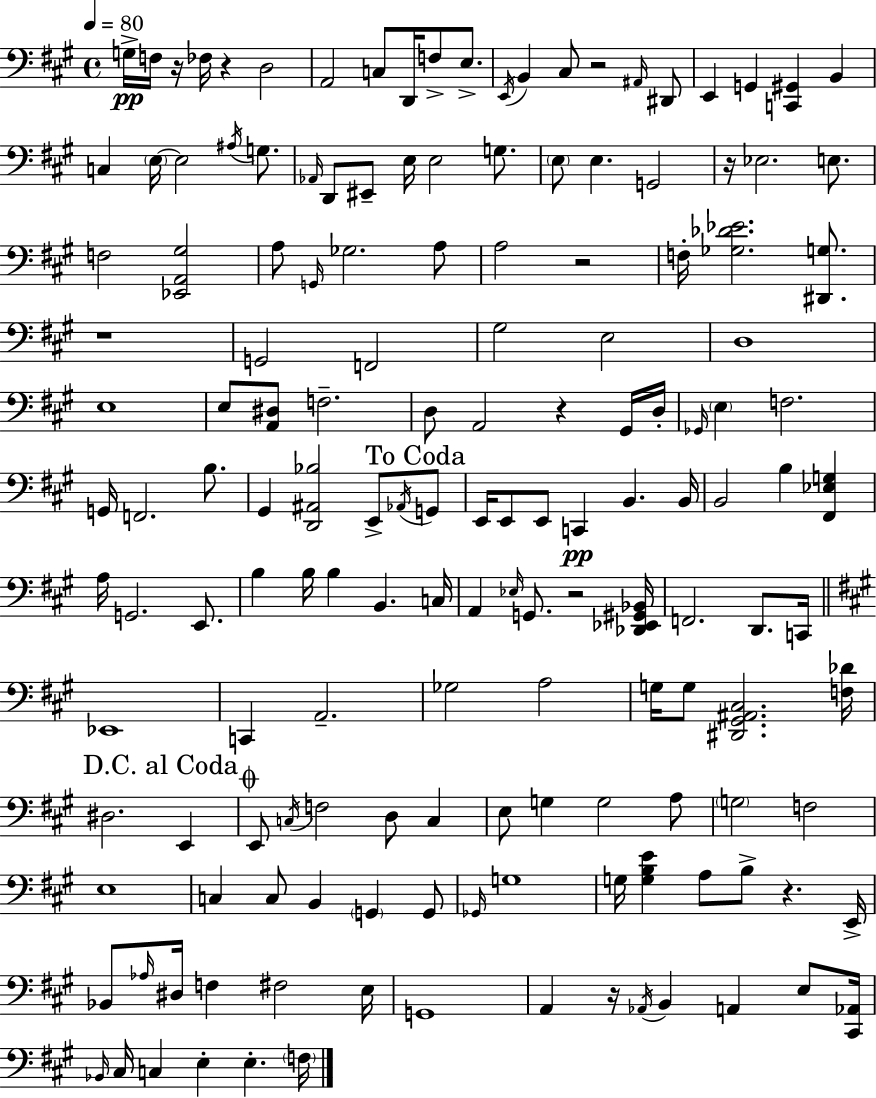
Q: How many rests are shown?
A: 10